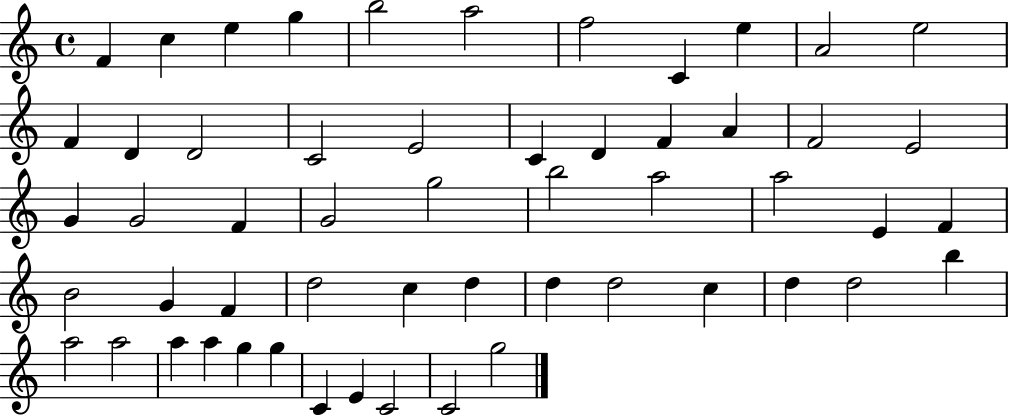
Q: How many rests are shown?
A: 0